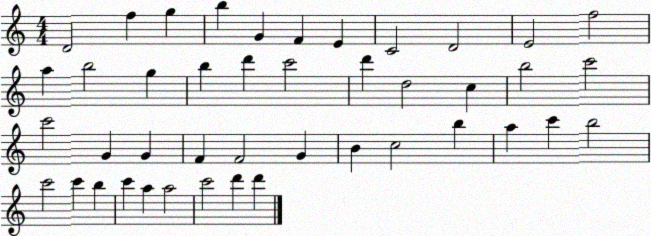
X:1
T:
M:4/4
L:1/8
K:C
D4 f2 g2 | b2 G2 F2 E2 | C4 D4 | E4 f4 |
a2 b4 g2 | b2 d'2 c'4 | d'2 d4 c2 | b4 c'4 |
c'4 G2 G2 | F2 F4 G2 | B2 c4 b2 | a2 c'2 b4 |
c'4 c'2 b2 | c'2 a2 a4 | c'4 d'2 d'2 |]